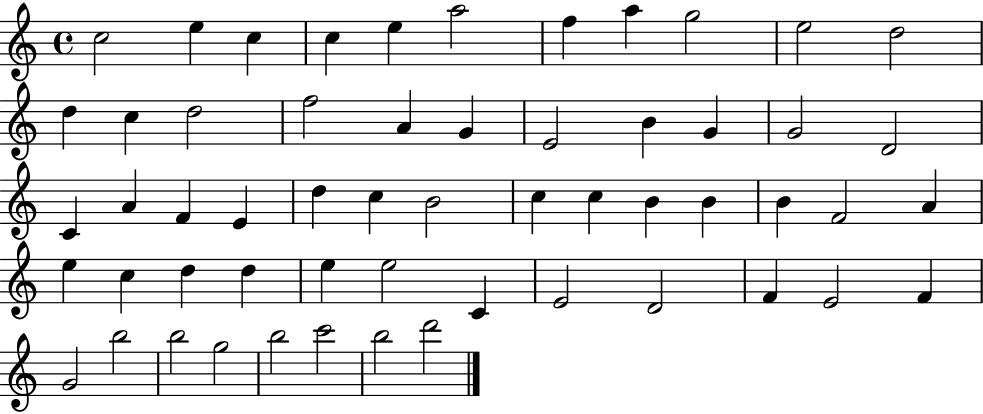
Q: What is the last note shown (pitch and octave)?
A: D6